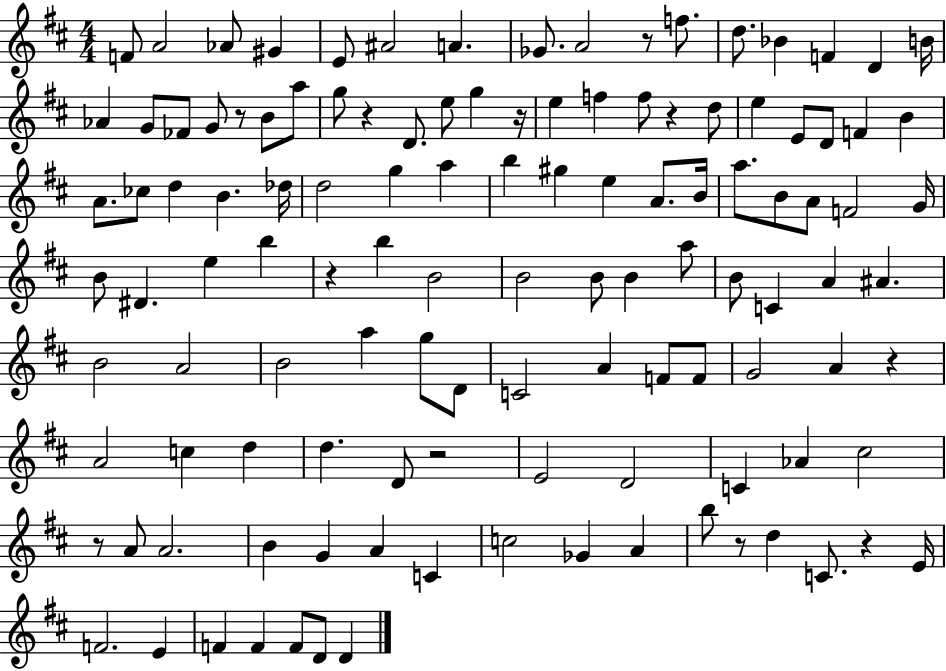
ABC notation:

X:1
T:
M:4/4
L:1/8
K:D
=F A4 _A ^G2 | E ^A4 =A3 | _G3/2 A4 z =f3/2 | d3/2 _B2 =F2 D2 =B/2 |
_A2 G _F G z B =a | g z2 D3/2 e g2 z/2 | e2 =f2 =f z2 d | e2 E D =F2 B2 |
A3/2 _c d2 B3 _d/2 | d4 g2 a2 | b2 ^g2 e2 A3/2 B/2 | a3/2 B A =F4 G/2 |
B ^D3 e2 b2 | z2 b2 B4 | B4 B B2 a | B =C2 A2 ^A3 |
B4 A4 | B4 a2 g D | =C4 A2 =F =F | G4 A2 z2 |
A4 =c2 d2 | d3 D z4 | E4 D4 | =C2 _A2 ^c4 |
z A A6 | B2 G2 A2 =C2 | =c4 _G2 A2 | b z d2 =C3/2 z2 E/2 |
=F6 E2 | =F2 =F2 =F D D2 |]